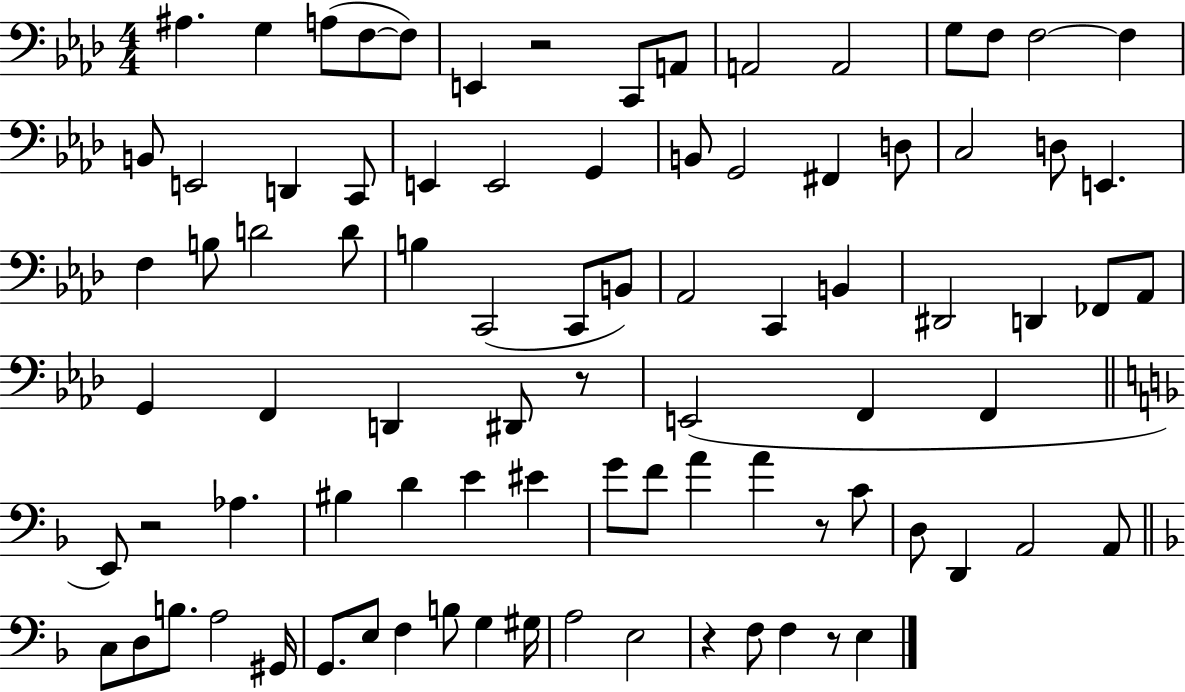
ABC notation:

X:1
T:
M:4/4
L:1/8
K:Ab clef=bass
^A,3 G,2 (=A, F,- F,) | =E,,2 z4 C,, =A,, | =A,,4 =A,,4 | G, F, F,4- F,2 |
=B,, =E,,4 =D,,2 C,, | =E,,2 =E,,4 G,,2 | =B,, G,,4 ^F,,2 =D, | C,4 =D, =E,,3 |
F,2 =B, =D4 =D | =B,2 (C,,4 C,, =B,,) | A,,4 C,,2 =B,,2 | ^D,,4 =D,,2 _F,, A,, |
G,,2 F,,2 =D,,2 ^D,, z | (=E,,4 F,,2 F,,2 ||
K:F clef=bass
E,,) z4 _A,3 | ^B,2 D2 E2 ^E2 | G F A2 A2 z C | D, D,,2 A,,4 A,, ||
K:F clef=bass
C, D, =B,3/2 A,4 ^G,,/2 | G,,3/2 E, F,2 =B, G,2 ^G,/2 | A,4 E,4 | z2 F, F,2 z E,2 |]